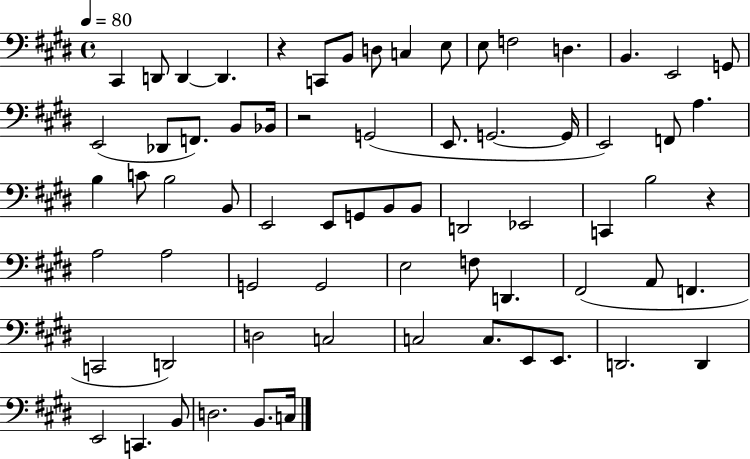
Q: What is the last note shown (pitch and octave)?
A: C3